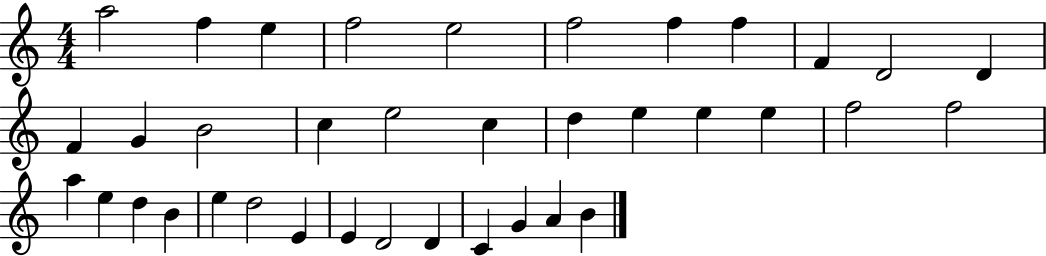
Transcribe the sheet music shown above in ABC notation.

X:1
T:
M:4/4
L:1/8
K:C
a4 f2 e2 | f4 e4 | f4 f2 f2 | F2 D4 D2 |
F2 G2 B4 | c2 e4 c2 | d2 e2 e2 e2 | f4 f4 |
a2 e2 d2 B2 | e2 d4 E2 | E2 D4 D2 | C2 G2 A2 B2 |]